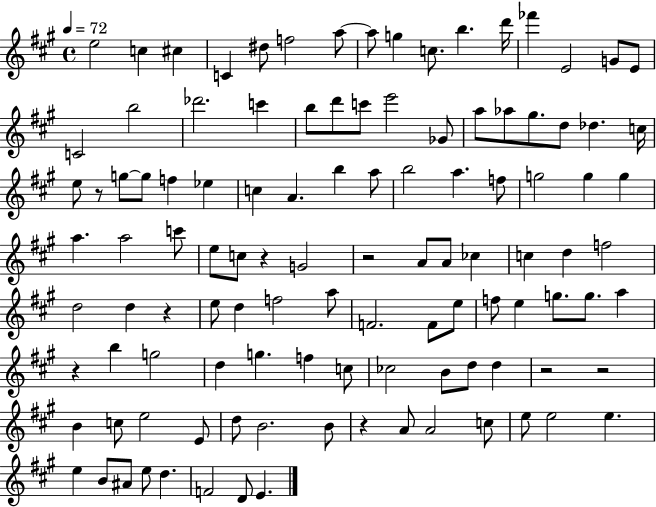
X:1
T:
M:C
L:1/8
Q:1/4=72
K:A
e4 =c2 ^c2 | =C2 ^d =f4 a- | a =g2 =c3/2 b3 d'/2 | _f'2 E4 =G E |
=C4 b4 | _d'6 =c'2 | b d' =c' e'4 _G | a _a g3/2 d _d3 =c/2 |
e z =g- =g =f2 _e2 | =c2 A3 b2 a | b4 a3 =f | =g4 =g2 =g2 |
a3 a4 =c' | e =c z2 =G4 | z4 A A _c2 | =c2 d2 =f4 |
d4 d2 z2 | e d2 =f4 a | =F6 =F e | =f e2 =g3/2 =g3/2 a2 |
z2 b2 =g4 | d2 =g3 =f2 =c | _c4 B d d2 | z4 z4 |
B2 =c e4 E | d B6 B | z2 A A4 =c | e e4 e3 |
e2 B ^A e d3 | =F4 D E3 |]